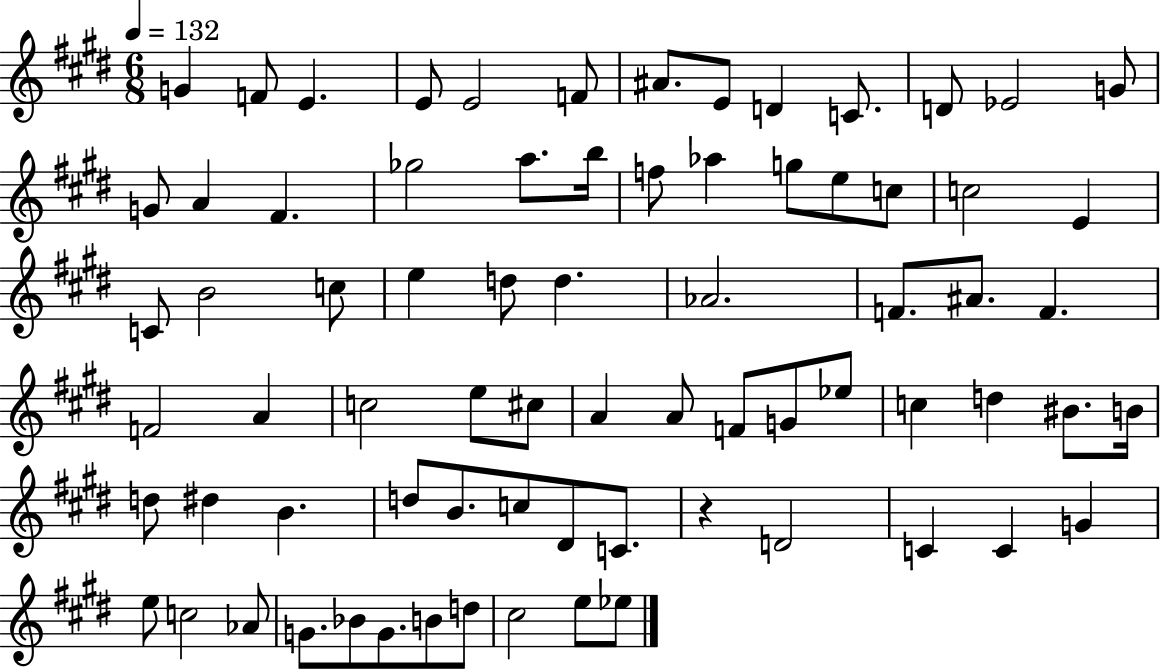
G4/q F4/e E4/q. E4/e E4/h F4/e A#4/e. E4/e D4/q C4/e. D4/e Eb4/h G4/e G4/e A4/q F#4/q. Gb5/h A5/e. B5/s F5/e Ab5/q G5/e E5/e C5/e C5/h E4/q C4/e B4/h C5/e E5/q D5/e D5/q. Ab4/h. F4/e. A#4/e. F4/q. F4/h A4/q C5/h E5/e C#5/e A4/q A4/e F4/e G4/e Eb5/e C5/q D5/q B#4/e. B4/s D5/e D#5/q B4/q. D5/e B4/e. C5/e D#4/e C4/e. R/q D4/h C4/q C4/q G4/q E5/e C5/h Ab4/e G4/e. Bb4/e G4/e. B4/e D5/e C#5/h E5/e Eb5/e